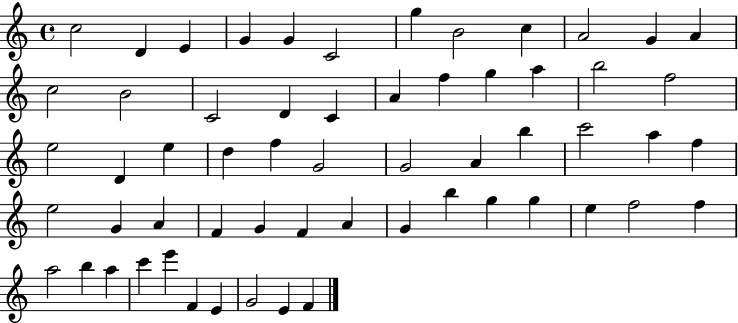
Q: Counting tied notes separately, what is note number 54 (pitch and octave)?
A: E6